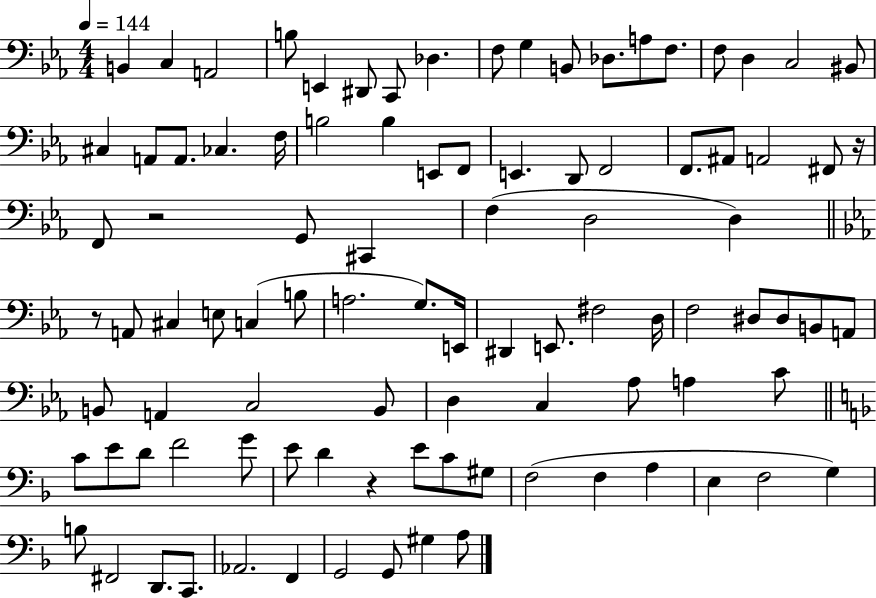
{
  \clef bass
  \numericTimeSignature
  \time 4/4
  \key ees \major
  \tempo 4 = 144
  b,4 c4 a,2 | b8 e,4 dis,8 c,8 des4. | f8 g4 b,8 des8. a8 f8. | f8 d4 c2 bis,8 | \break cis4 a,8 a,8. ces4. f16 | b2 b4 e,8 f,8 | e,4. d,8 f,2 | f,8. ais,8 a,2 fis,8 r16 | \break f,8 r2 g,8 cis,4 | f4( d2 d4) | \bar "||" \break \key c \minor r8 a,8 cis4 e8 c4( b8 | a2. g8.) e,16 | dis,4 e,8. fis2 d16 | f2 dis8 dis8 b,8 a,8 | \break b,8 a,4 c2 b,8 | d4 c4 aes8 a4 c'8 | \bar "||" \break \key f \major c'8 e'8 d'8 f'2 g'8 | e'8 d'4 r4 e'8 c'8 gis8 | f2( f4 a4 | e4 f2 g4) | \break b8 fis,2 d,8. c,8. | aes,2. f,4 | g,2 g,8 gis4 a8 | \bar "|."
}